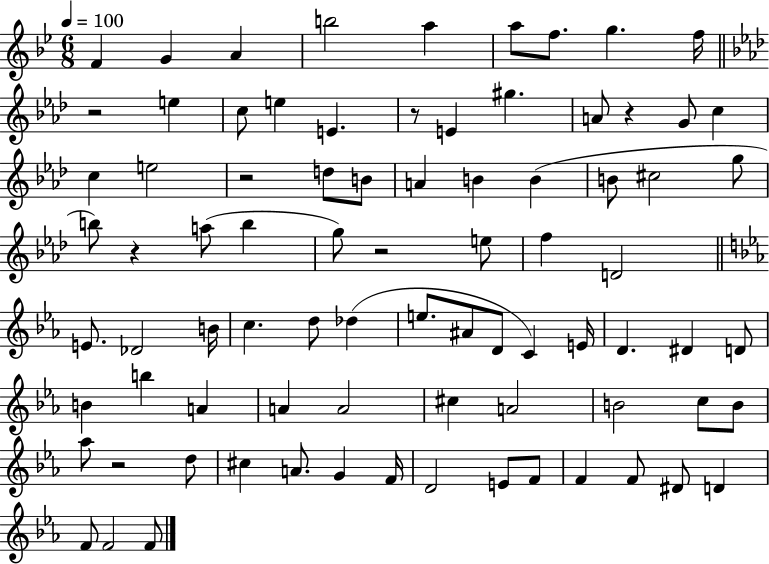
F4/q G4/q A4/q B5/h A5/q A5/e F5/e. G5/q. F5/s R/h E5/q C5/e E5/q E4/q. R/e E4/q G#5/q. A4/e R/q G4/e C5/q C5/q E5/h R/h D5/e B4/e A4/q B4/q B4/q B4/e C#5/h G5/e B5/e R/q A5/e B5/q G5/e R/h E5/e F5/q D4/h E4/e. Db4/h B4/s C5/q. D5/e Db5/q E5/e. A#4/e D4/e C4/q E4/s D4/q. D#4/q D4/e B4/q B5/q A4/q A4/q A4/h C#5/q A4/h B4/h C5/e B4/e Ab5/e R/h D5/e C#5/q A4/e. G4/q F4/s D4/h E4/e F4/e F4/q F4/e D#4/e D4/q F4/e F4/h F4/e